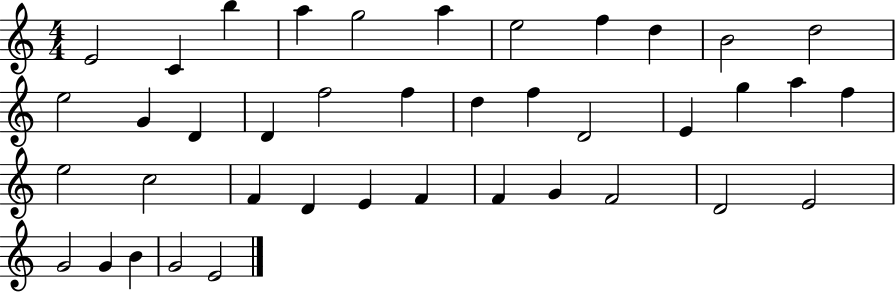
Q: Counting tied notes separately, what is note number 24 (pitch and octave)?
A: F5